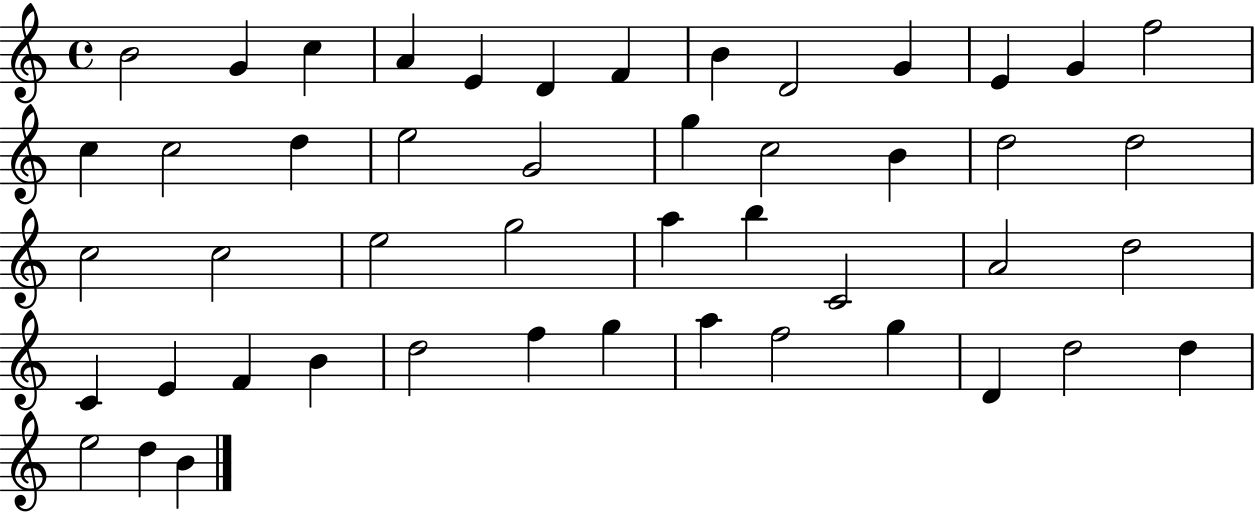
{
  \clef treble
  \time 4/4
  \defaultTimeSignature
  \key c \major
  b'2 g'4 c''4 | a'4 e'4 d'4 f'4 | b'4 d'2 g'4 | e'4 g'4 f''2 | \break c''4 c''2 d''4 | e''2 g'2 | g''4 c''2 b'4 | d''2 d''2 | \break c''2 c''2 | e''2 g''2 | a''4 b''4 c'2 | a'2 d''2 | \break c'4 e'4 f'4 b'4 | d''2 f''4 g''4 | a''4 f''2 g''4 | d'4 d''2 d''4 | \break e''2 d''4 b'4 | \bar "|."
}